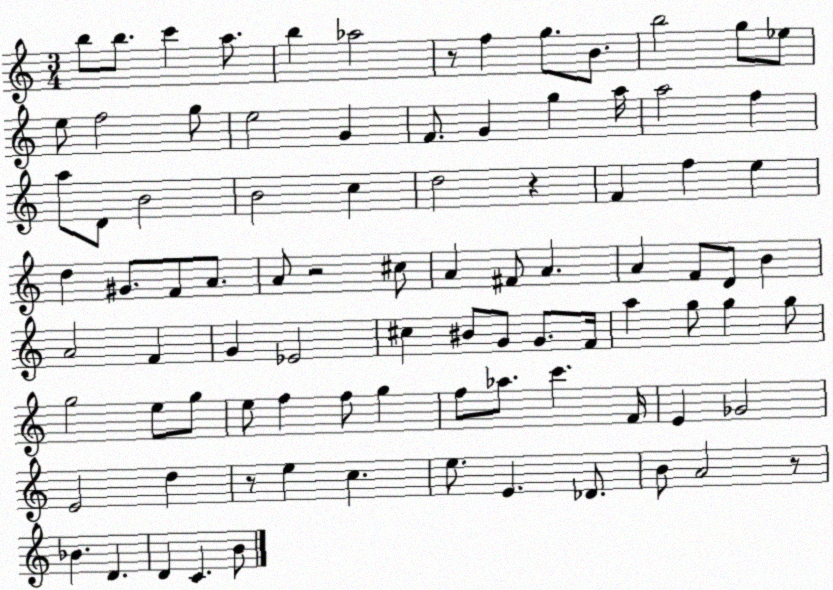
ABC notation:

X:1
T:
M:3/4
L:1/8
K:C
b b3/2 c'2 a3/2 | b2 _a4 | z f2 g3/2 B3/2 | b4 g _e |
e f4 g | e4 G2 | F3/2 G2 g2 a/2 | a4 f2 |
a D B4 | B4 c2 | d4 z2 | F2 f2 e2 |
d2 ^G3/2 F A3/2 | A z4 ^c | A2 ^F A3 | A2 F D B2 |
A4 F2 | G2 _E4 | ^c2 ^B G G3/2 F/2 | a2 g g2 g |
g4 e g | e f2 f g2 | f _a3/2 c'3 F/2 | E2 _G4 |
E4 d2 | z e2 c3 | e3/2 E3 _D3/2 | B A4 z |
_B3 D3 | D2 C3 B |]